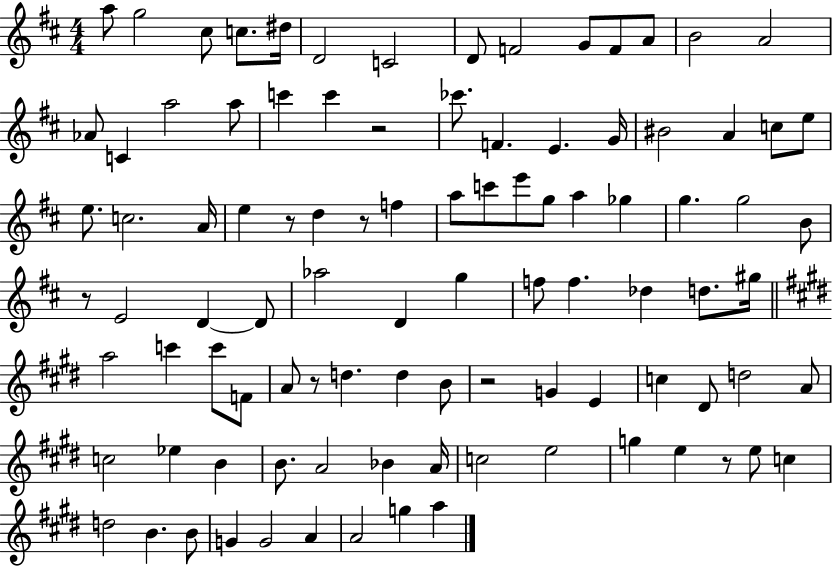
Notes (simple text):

A5/e G5/h C#5/e C5/e. D#5/s D4/h C4/h D4/e F4/h G4/e F4/e A4/e B4/h A4/h Ab4/e C4/q A5/h A5/e C6/q C6/q R/h Cb6/e. F4/q. E4/q. G4/s B#4/h A4/q C5/e E5/e E5/e. C5/h. A4/s E5/q R/e D5/q R/e F5/q A5/e C6/e E6/e G5/e A5/q Gb5/q G5/q. G5/h B4/e R/e E4/h D4/q D4/e Ab5/h D4/q G5/q F5/e F5/q. Db5/q D5/e. G#5/s A5/h C6/q C6/e F4/e A4/e R/e D5/q. D5/q B4/e R/h G4/q E4/q C5/q D#4/e D5/h A4/e C5/h Eb5/q B4/q B4/e. A4/h Bb4/q A4/s C5/h E5/h G5/q E5/q R/e E5/e C5/q D5/h B4/q. B4/e G4/q G4/h A4/q A4/h G5/q A5/q